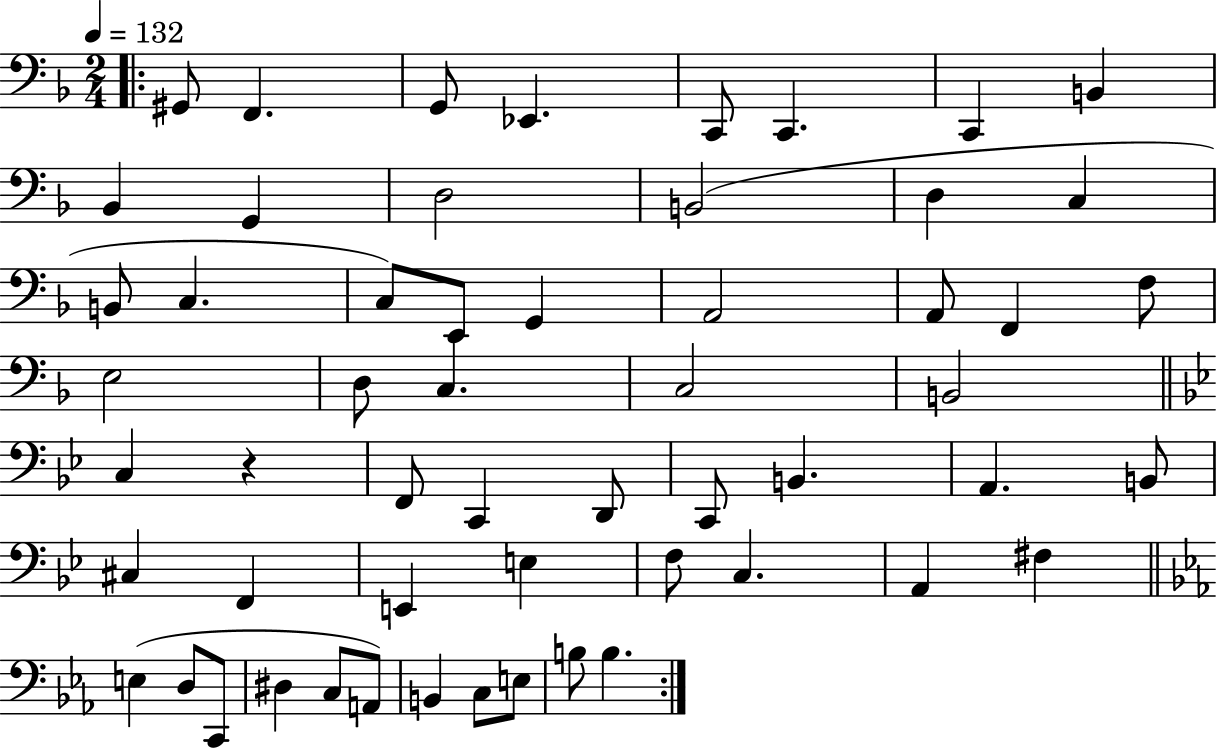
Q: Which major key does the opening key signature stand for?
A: F major